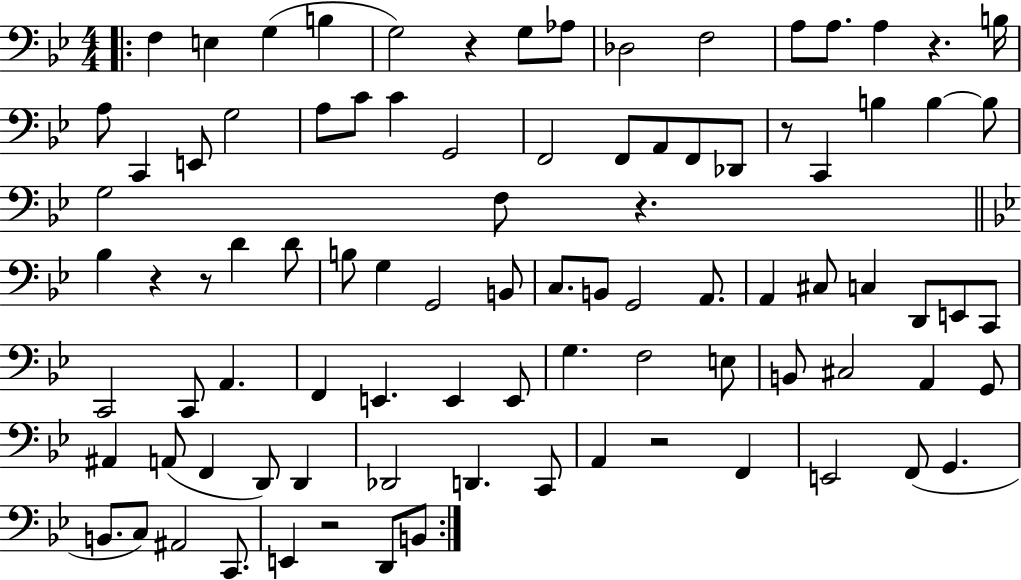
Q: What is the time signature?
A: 4/4